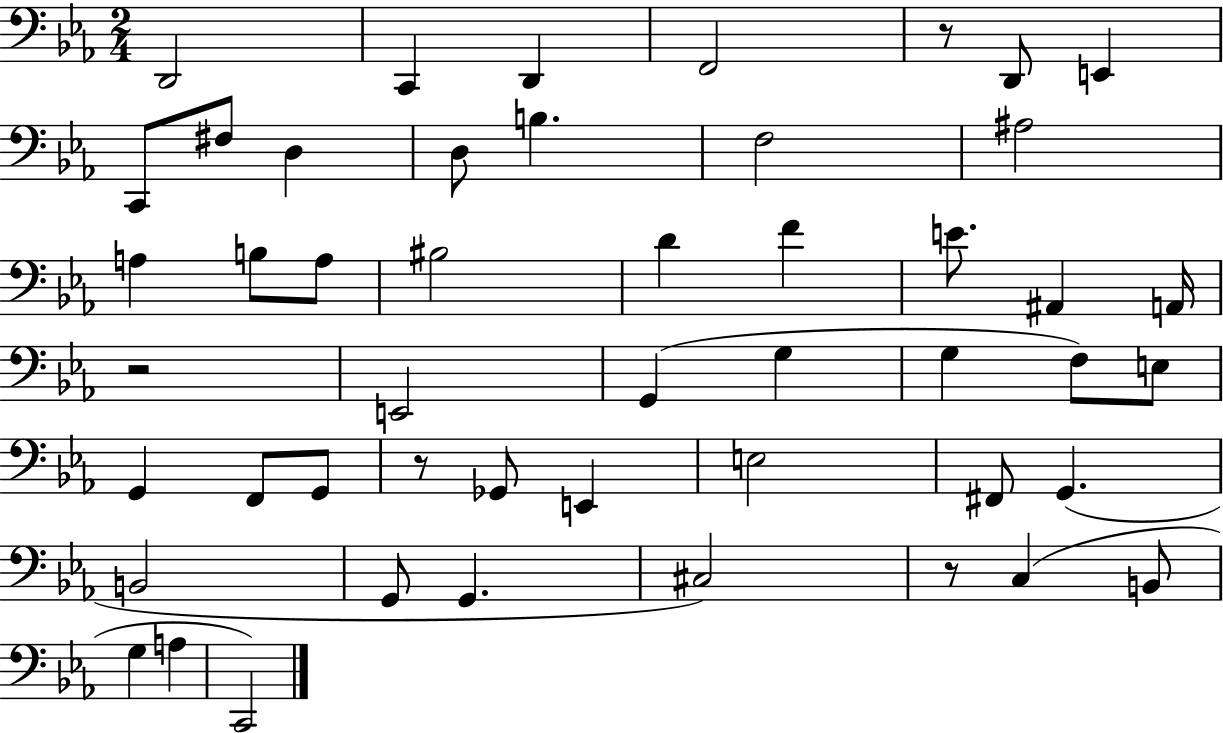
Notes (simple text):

D2/h C2/q D2/q F2/h R/e D2/e E2/q C2/e F#3/e D3/q D3/e B3/q. F3/h A#3/h A3/q B3/e A3/e B#3/h D4/q F4/q E4/e. A#2/q A2/s R/h E2/h G2/q G3/q G3/q F3/e E3/e G2/q F2/e G2/e R/e Gb2/e E2/q E3/h F#2/e G2/q. B2/h G2/e G2/q. C#3/h R/e C3/q B2/e G3/q A3/q C2/h